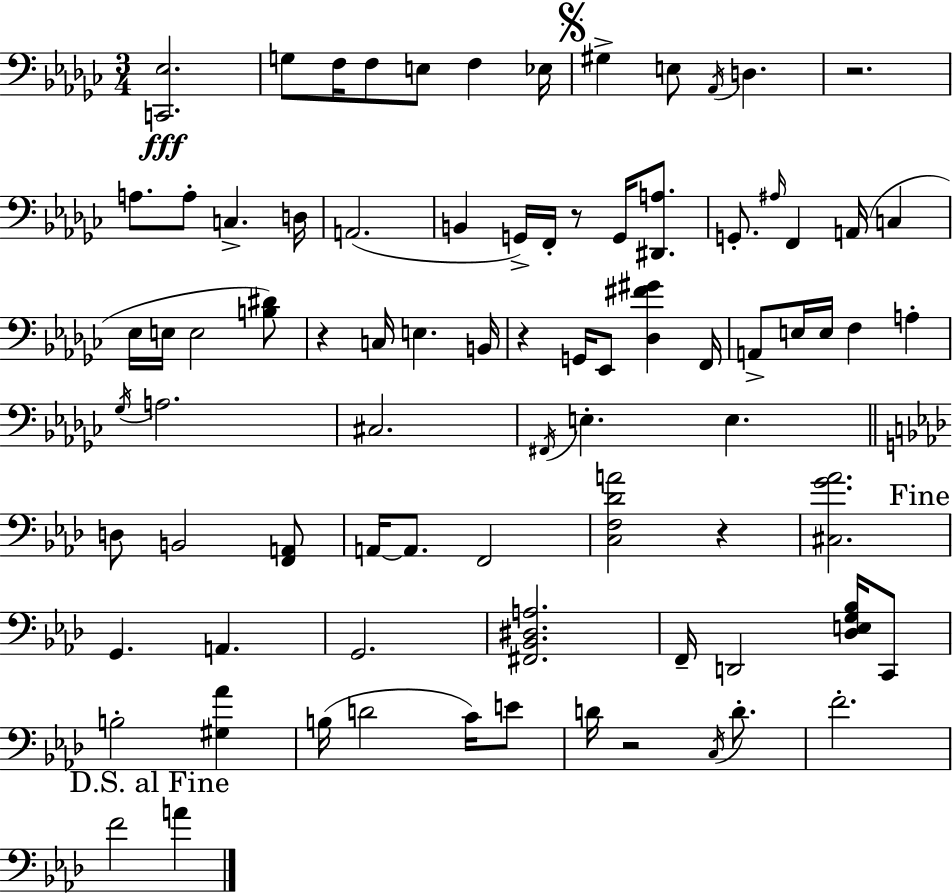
{
  \clef bass
  \numericTimeSignature
  \time 3/4
  \key ees \minor
  <c, ees>2.\fff | g8 f16 f8 e8 f4 ees16 | \mark \markup { \musicglyph "scripts.segno" } gis4-> e8 \acciaccatura { aes,16 } d4. | r2. | \break a8. a8-. c4.-> d16 | a,2.( | b,4 g,16->) f,16-. r8 g,16 <dis, a>8. | g,8.-. \grace { ais16 } f,4 a,16( c4 | \break ees16 e16 e2 <b dis'>8) | r4 c16 e4. b,16 | r4 g,16 ees,8 <des fis' gis'>4 f,16 | a,8-> e16 e16 f4 a4-. | \break \acciaccatura { ges16 } a2. | cis2. | \acciaccatura { fis,16 } e4.-. e4. | \bar "||" \break \key f \minor d8 b,2 <f, a,>8 | a,16~ a,8. f,2 | <c f des' a'>2 r4 | <cis g' aes'>2. | \break \once \override Score.RehearsalMark.break-visibility = #begin-of-line-invisible \once \override Score.RehearsalMark.self-alignment-X = #RIGHT \mark "Fine" g,4. a,4. | g,2. | <fis, bes, dis a>2. | f,16-- d,2 <des e g bes>16 c,8 | \break b2-. <gis aes'>4 | b16( d'2 c'16) e'8 | d'16 r2 \acciaccatura { c16 } d'8.-. | f'2.-. | \break f'2 a'4 | \once \override Score.RehearsalMark.break-visibility = #begin-of-line-invisible \once \override Score.RehearsalMark.self-alignment-X = #RIGHT \mark "D.S. al Fine" \bar "|."
}